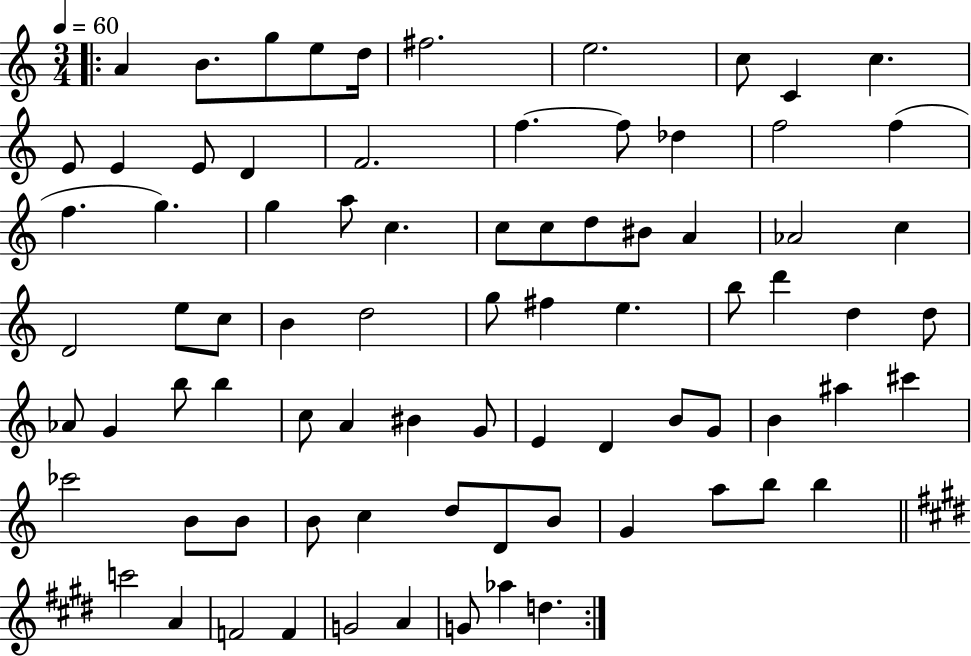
{
  \clef treble
  \numericTimeSignature
  \time 3/4
  \key c \major
  \tempo 4 = 60
  \repeat volta 2 { \bar ".|:" a'4 b'8. g''8 e''8 d''16 | fis''2. | e''2. | c''8 c'4 c''4. | \break e'8 e'4 e'8 d'4 | f'2. | f''4.~ f''8 des''4 | f''2 f''4( | \break f''4. g''4.) | g''4 a''8 c''4. | c''8 c''8 d''8 bis'8 a'4 | aes'2 c''4 | \break d'2 e''8 c''8 | b'4 d''2 | g''8 fis''4 e''4. | b''8 d'''4 d''4 d''8 | \break aes'8 g'4 b''8 b''4 | c''8 a'4 bis'4 g'8 | e'4 d'4 b'8 g'8 | b'4 ais''4 cis'''4 | \break ces'''2 b'8 b'8 | b'8 c''4 d''8 d'8 b'8 | g'4 a''8 b''8 b''4 | \bar "||" \break \key e \major c'''2 a'4 | f'2 f'4 | g'2 a'4 | g'8 aes''4 d''4. | \break }
}